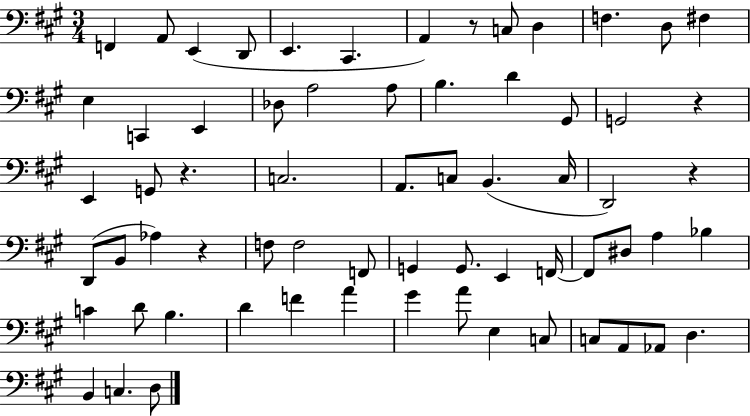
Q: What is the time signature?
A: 3/4